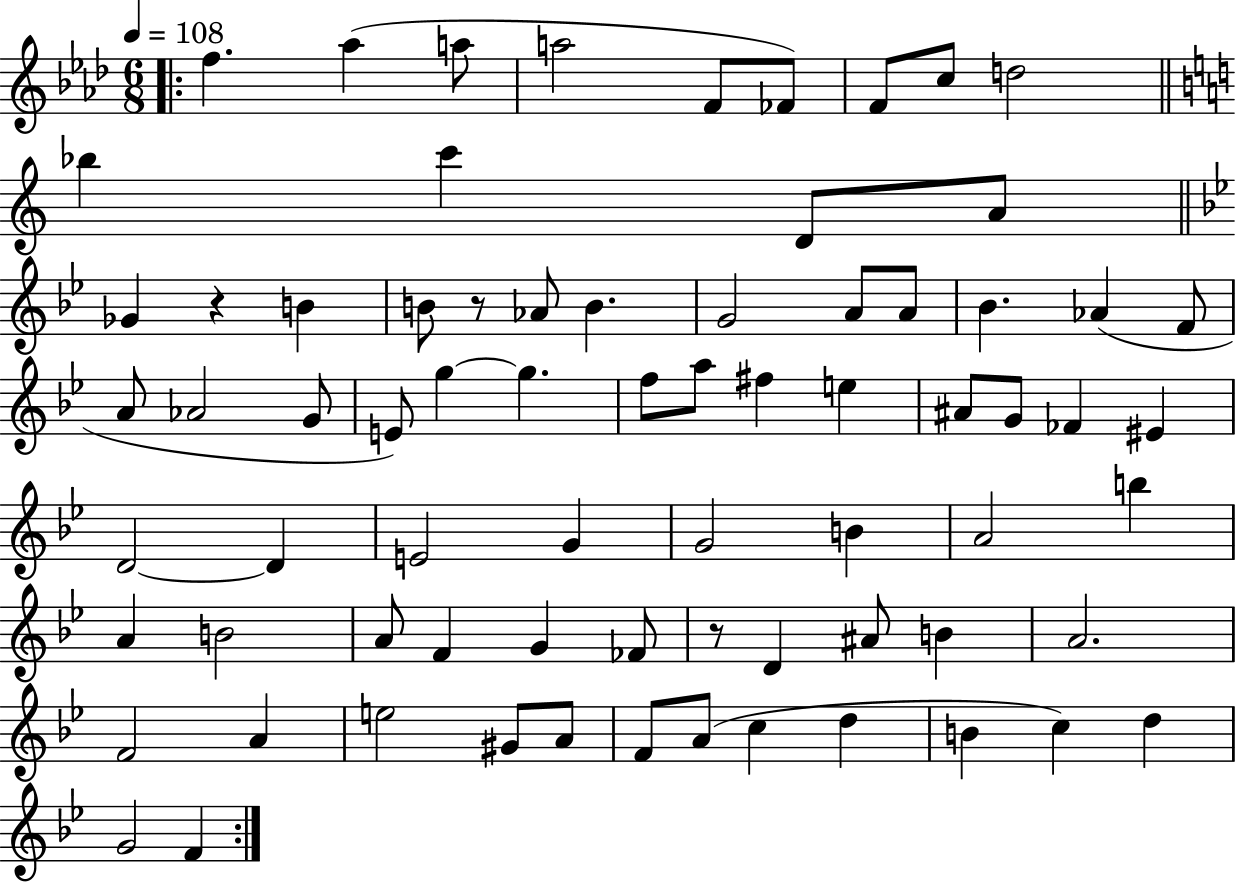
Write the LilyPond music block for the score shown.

{
  \clef treble
  \numericTimeSignature
  \time 6/8
  \key aes \major
  \tempo 4 = 108
  \repeat volta 2 { \bar ".|:" f''4. aes''4( a''8 | a''2 f'8 fes'8) | f'8 c''8 d''2 | \bar "||" \break \key a \minor bes''4 c'''4 d'8 a'8 | \bar "||" \break \key bes \major ges'4 r4 b'4 | b'8 r8 aes'8 b'4. | g'2 a'8 a'8 | bes'4. aes'4( f'8 | \break a'8 aes'2 g'8 | e'8) g''4~ g''4. | f''8 a''8 fis''4 e''4 | ais'8 g'8 fes'4 eis'4 | \break d'2~ d'4 | e'2 g'4 | g'2 b'4 | a'2 b''4 | \break a'4 b'2 | a'8 f'4 g'4 fes'8 | r8 d'4 ais'8 b'4 | a'2. | \break f'2 a'4 | e''2 gis'8 a'8 | f'8 a'8( c''4 d''4 | b'4 c''4) d''4 | \break g'2 f'4 | }
}